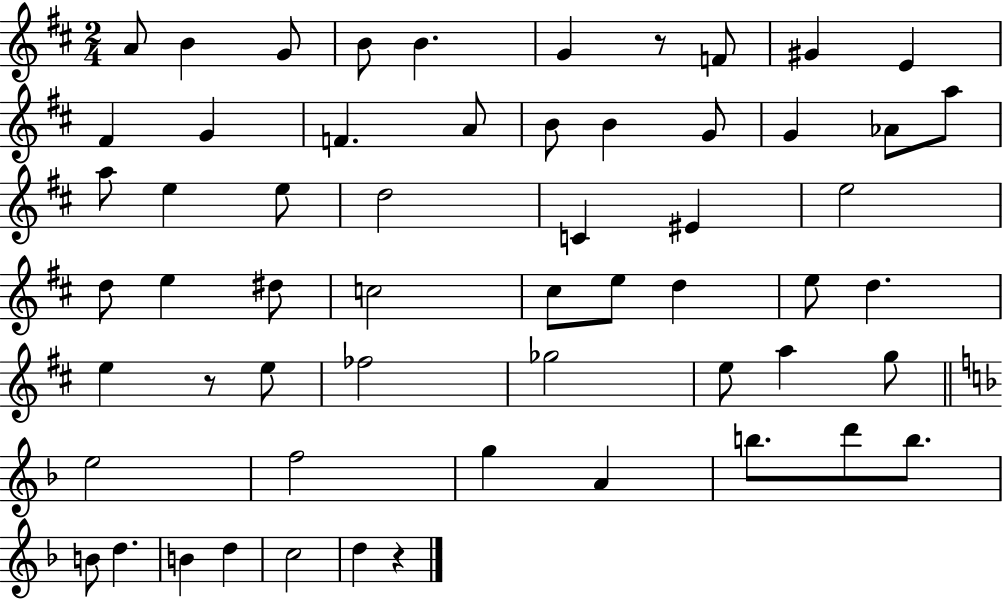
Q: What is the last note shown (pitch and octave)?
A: D5